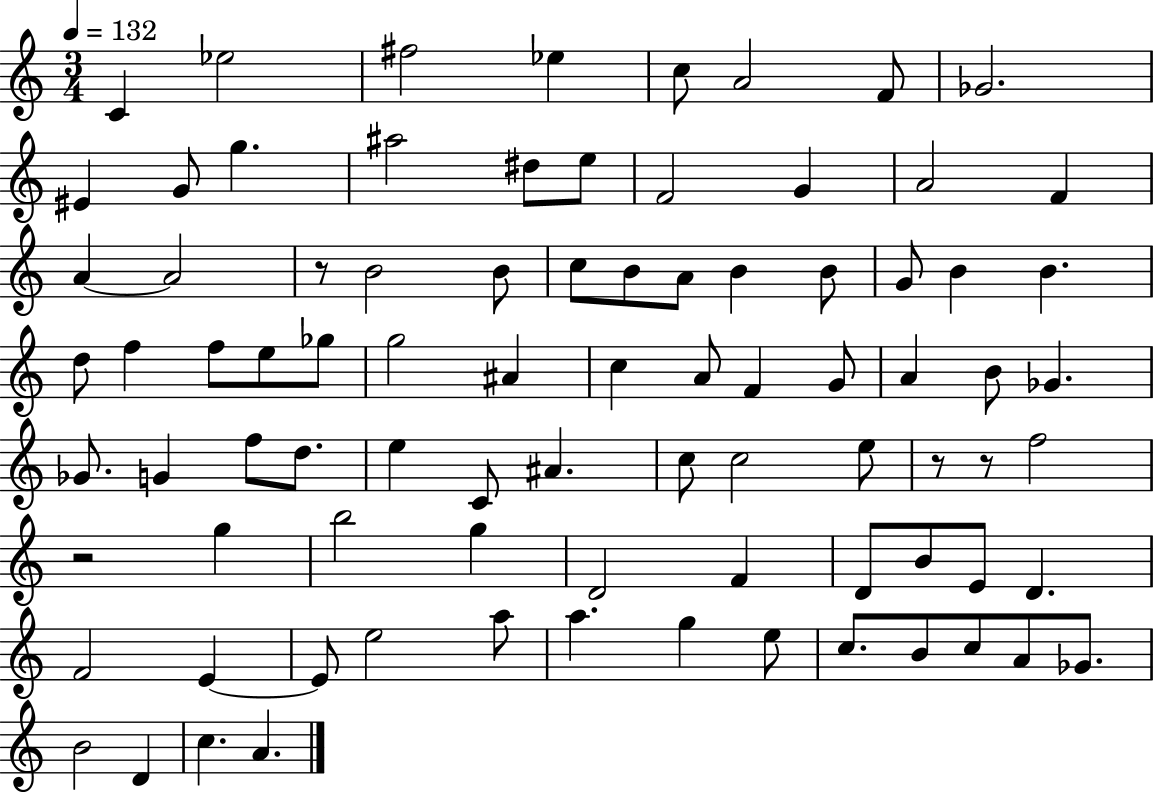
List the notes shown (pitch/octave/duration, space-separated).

C4/q Eb5/h F#5/h Eb5/q C5/e A4/h F4/e Gb4/h. E#4/q G4/e G5/q. A#5/h D#5/e E5/e F4/h G4/q A4/h F4/q A4/q A4/h R/e B4/h B4/e C5/e B4/e A4/e B4/q B4/e G4/e B4/q B4/q. D5/e F5/q F5/e E5/e Gb5/e G5/h A#4/q C5/q A4/e F4/q G4/e A4/q B4/e Gb4/q. Gb4/e. G4/q F5/e D5/e. E5/q C4/e A#4/q. C5/e C5/h E5/e R/e R/e F5/h R/h G5/q B5/h G5/q D4/h F4/q D4/e B4/e E4/e D4/q. F4/h E4/q E4/e E5/h A5/e A5/q. G5/q E5/e C5/e. B4/e C5/e A4/e Gb4/e. B4/h D4/q C5/q. A4/q.